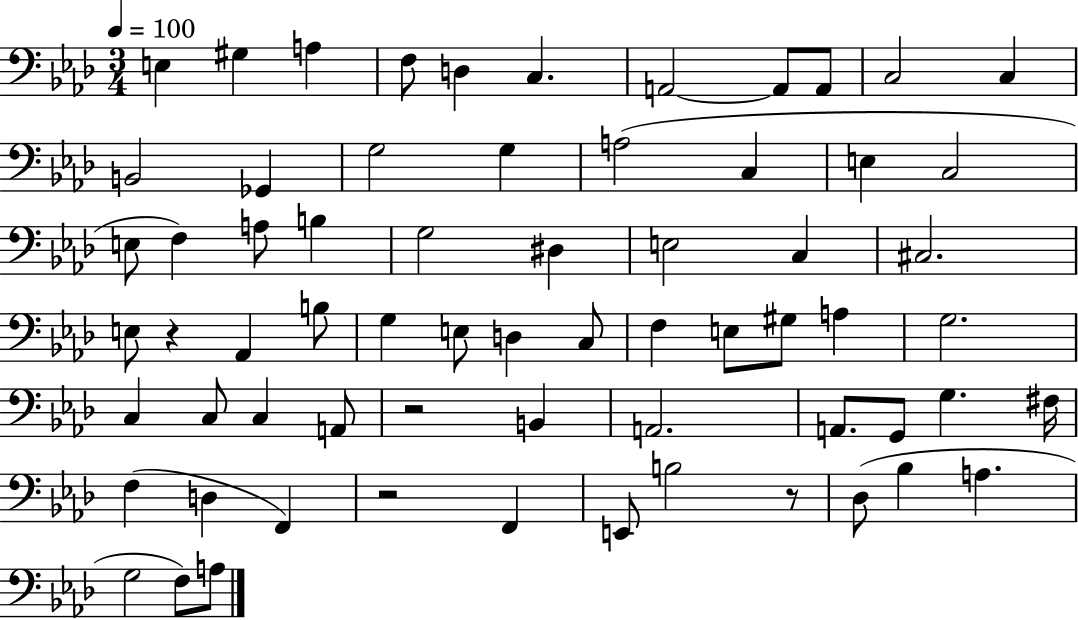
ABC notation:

X:1
T:
M:3/4
L:1/8
Q:1/4=100
K:Ab clef=bass
=E,2 ^G,2 =A,2 | F, =D,2 C,3 | =A,,4- =A,, =A,, | C,4 C,2 |
=B,,4 _G,,2 | G,4 G,2 | (=A,4 C,2 | =E,2 C,4 |
=E, F,2) =A, =B,2 | G,4 ^D,2 | =E,4 C,2 | ^C,6 |
=E, z2 A,,2 =B, | G,2 =E, =D,2 C, | F,2 =E, ^G, =A,2 | G,6 |
C,2 C, C,2 =A,, | z4 =B,,2 | =A,,6 | =A,,3/2 G,, G,3 ^F,/2 |
(F,2 =D,2 F,,2) | z4 F,,2 | =E,, =B,4 z | (D, B,2 =A,3 |
G,4 F,) =A, |]